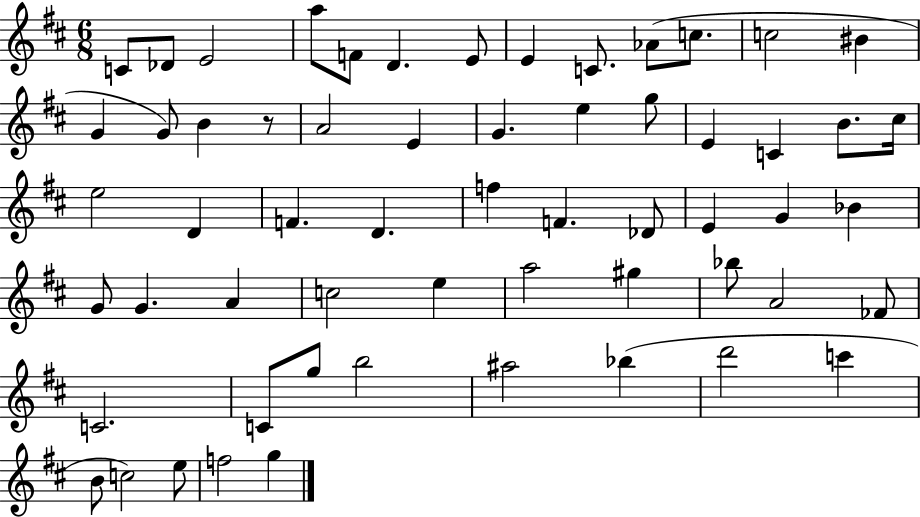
{
  \clef treble
  \numericTimeSignature
  \time 6/8
  \key d \major
  c'8 des'8 e'2 | a''8 f'8 d'4. e'8 | e'4 c'8. aes'8( c''8. | c''2 bis'4 | \break g'4 g'8) b'4 r8 | a'2 e'4 | g'4. e''4 g''8 | e'4 c'4 b'8. cis''16 | \break e''2 d'4 | f'4. d'4. | f''4 f'4. des'8 | e'4 g'4 bes'4 | \break g'8 g'4. a'4 | c''2 e''4 | a''2 gis''4 | bes''8 a'2 fes'8 | \break c'2. | c'8 g''8 b''2 | ais''2 bes''4( | d'''2 c'''4 | \break b'8 c''2) e''8 | f''2 g''4 | \bar "|."
}